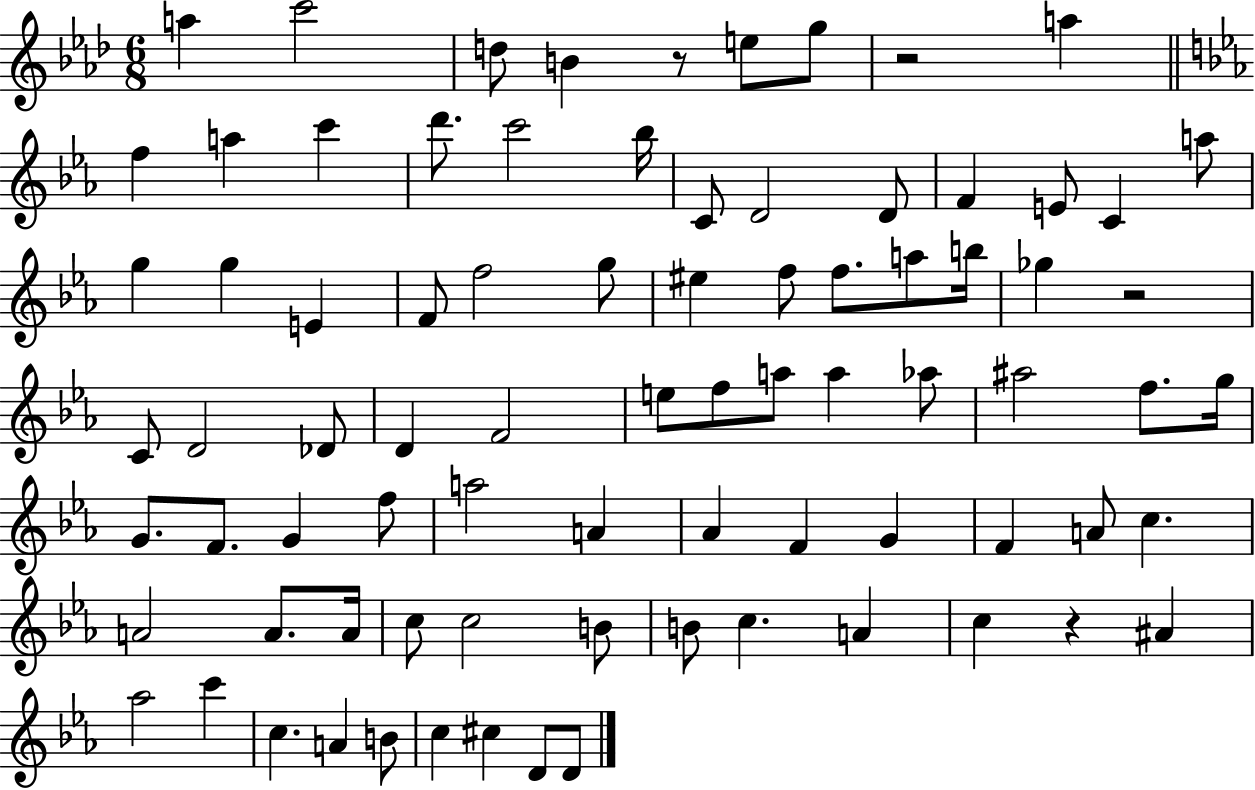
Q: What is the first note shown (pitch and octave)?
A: A5